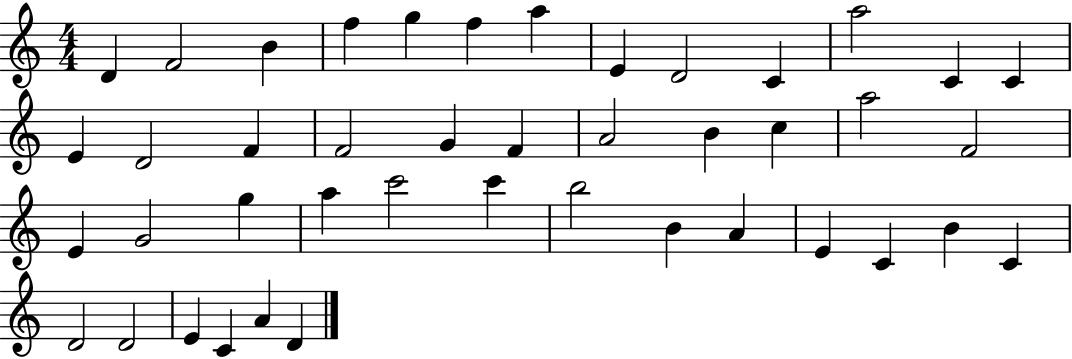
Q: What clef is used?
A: treble